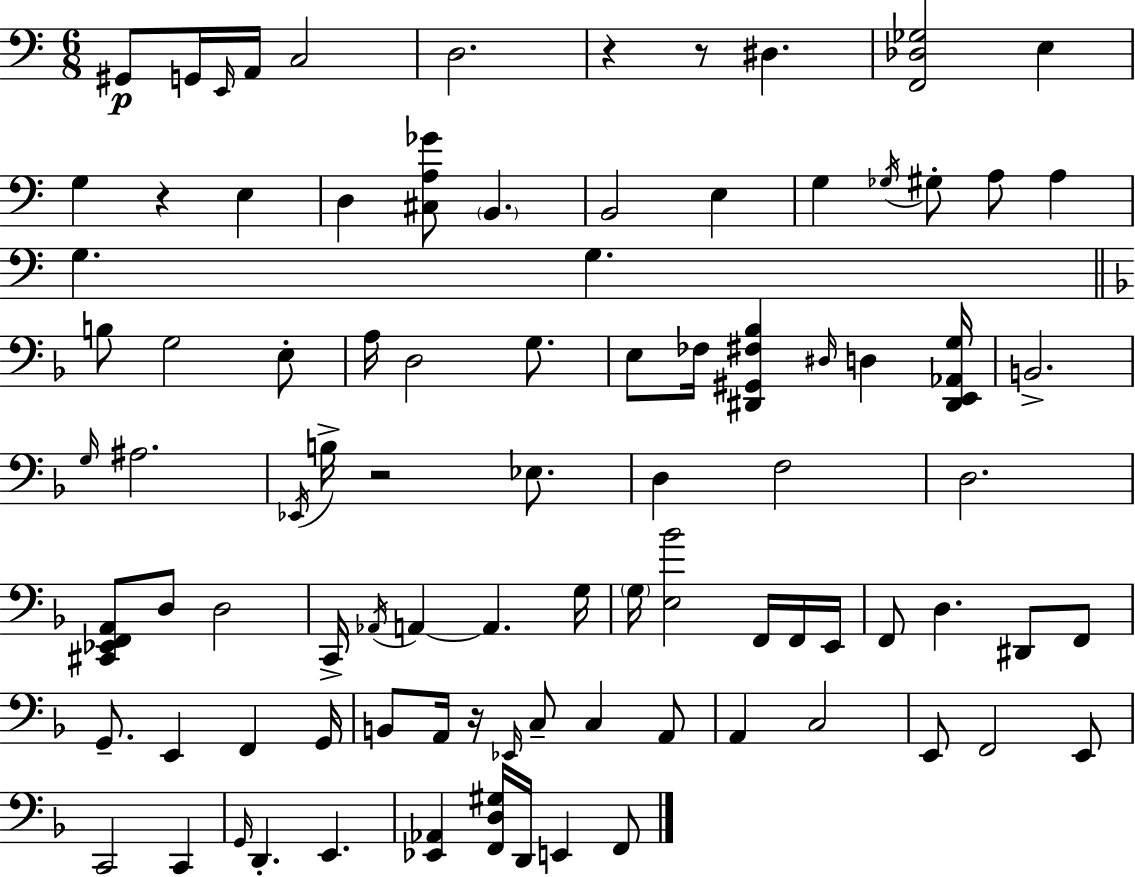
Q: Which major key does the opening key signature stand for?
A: C major